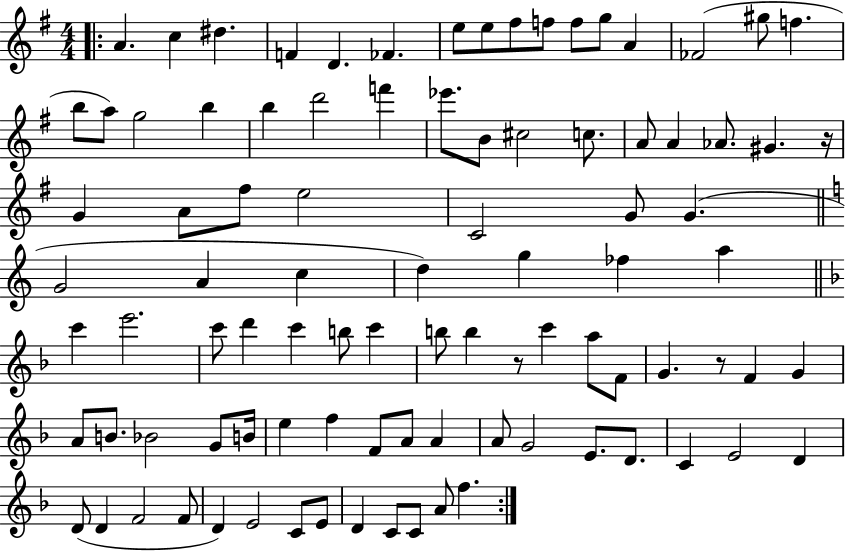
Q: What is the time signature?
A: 4/4